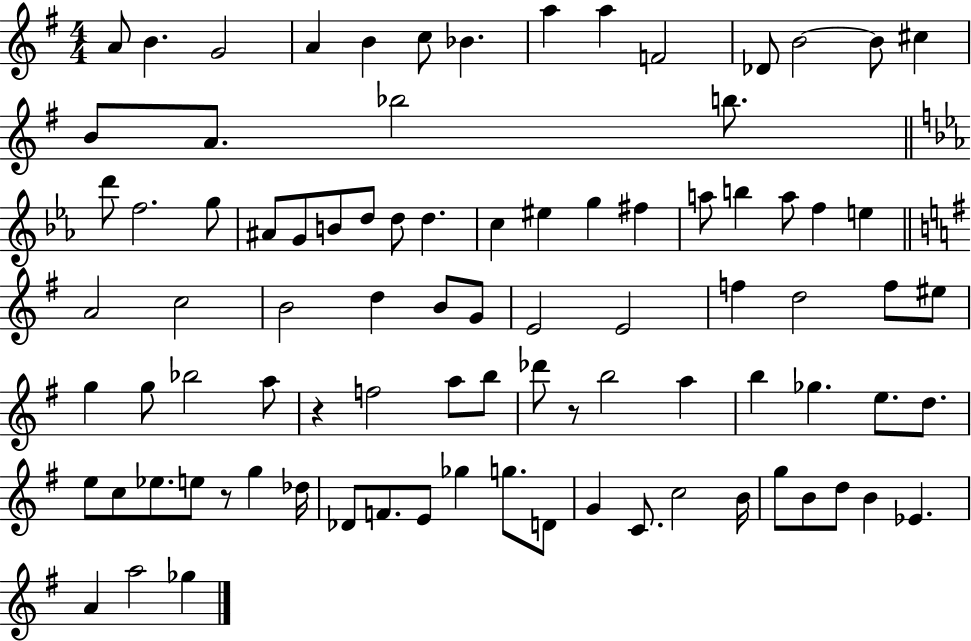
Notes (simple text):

A4/e B4/q. G4/h A4/q B4/q C5/e Bb4/q. A5/q A5/q F4/h Db4/e B4/h B4/e C#5/q B4/e A4/e. Bb5/h B5/e. D6/e F5/h. G5/e A#4/e G4/e B4/e D5/e D5/e D5/q. C5/q E#5/q G5/q F#5/q A5/e B5/q A5/e F5/q E5/q A4/h C5/h B4/h D5/q B4/e G4/e E4/h E4/h F5/q D5/h F5/e E#5/e G5/q G5/e Bb5/h A5/e R/q F5/h A5/e B5/e Db6/e R/e B5/h A5/q B5/q Gb5/q. E5/e. D5/e. E5/e C5/e Eb5/e. E5/e R/e G5/q Db5/s Db4/e F4/e. E4/e Gb5/q G5/e. D4/e G4/q C4/e. C5/h B4/s G5/e B4/e D5/e B4/q Eb4/q. A4/q A5/h Gb5/q